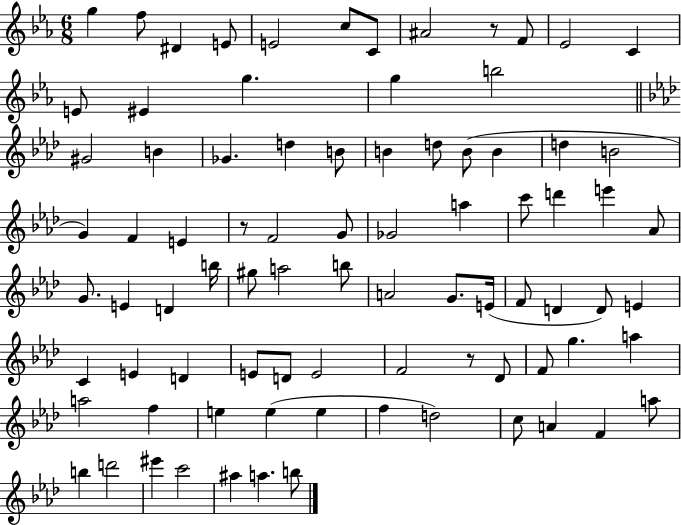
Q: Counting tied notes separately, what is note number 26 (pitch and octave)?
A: D5